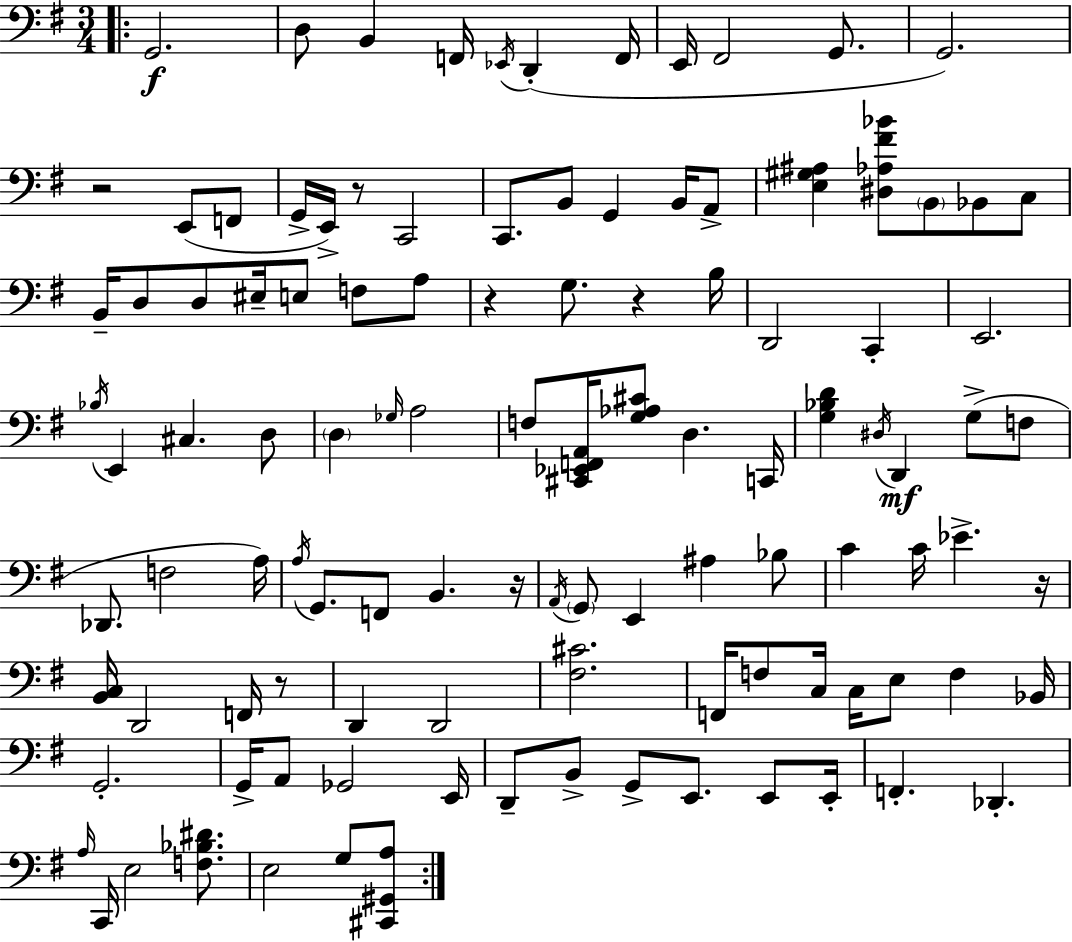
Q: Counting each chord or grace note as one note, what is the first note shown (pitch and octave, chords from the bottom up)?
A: G2